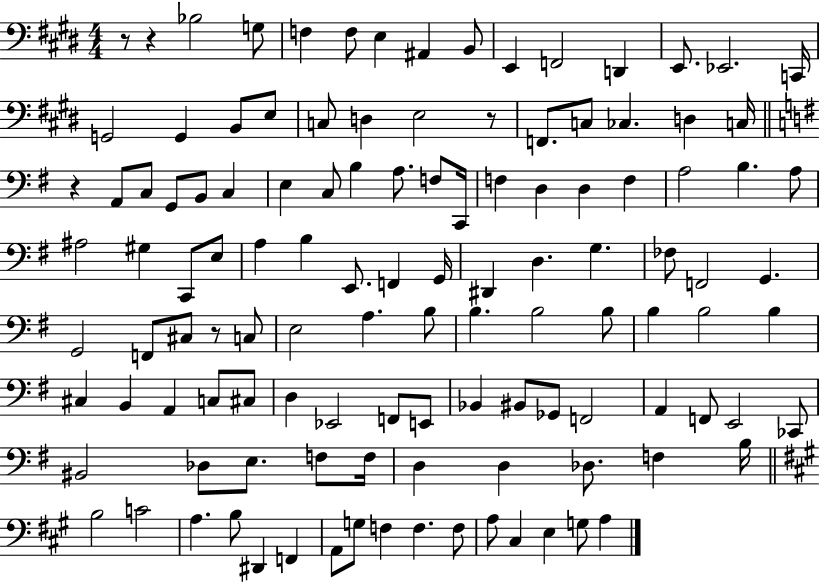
R/e R/q Bb3/h G3/e F3/q F3/e E3/q A#2/q B2/e E2/q F2/h D2/q E2/e. Eb2/h. C2/s G2/h G2/q B2/e E3/e C3/e D3/q E3/h R/e F2/e. C3/e Cb3/q. D3/q C3/s R/q A2/e C3/e G2/e B2/e C3/q E3/q C3/e B3/q A3/e. F3/e C2/s F3/q D3/q D3/q F3/q A3/h B3/q. A3/e A#3/h G#3/q C2/e E3/e A3/q B3/q E2/e. F2/q G2/s D#2/q D3/q. G3/q. Fb3/e F2/h G2/q. G2/h F2/e C#3/e R/e C3/e E3/h A3/q. B3/e B3/q. B3/h B3/e B3/q B3/h B3/q C#3/q B2/q A2/q C3/e C#3/e D3/q Eb2/h F2/e E2/e Bb2/q B#2/e Gb2/e F2/h A2/q F2/e E2/h Cb2/e B#2/h Db3/e E3/e. F3/e F3/s D3/q D3/q Db3/e. F3/q B3/s B3/h C4/h A3/q. B3/e D#2/q F2/q A2/e G3/e F3/q F3/q. F3/e A3/e C#3/q E3/q G3/e A3/q